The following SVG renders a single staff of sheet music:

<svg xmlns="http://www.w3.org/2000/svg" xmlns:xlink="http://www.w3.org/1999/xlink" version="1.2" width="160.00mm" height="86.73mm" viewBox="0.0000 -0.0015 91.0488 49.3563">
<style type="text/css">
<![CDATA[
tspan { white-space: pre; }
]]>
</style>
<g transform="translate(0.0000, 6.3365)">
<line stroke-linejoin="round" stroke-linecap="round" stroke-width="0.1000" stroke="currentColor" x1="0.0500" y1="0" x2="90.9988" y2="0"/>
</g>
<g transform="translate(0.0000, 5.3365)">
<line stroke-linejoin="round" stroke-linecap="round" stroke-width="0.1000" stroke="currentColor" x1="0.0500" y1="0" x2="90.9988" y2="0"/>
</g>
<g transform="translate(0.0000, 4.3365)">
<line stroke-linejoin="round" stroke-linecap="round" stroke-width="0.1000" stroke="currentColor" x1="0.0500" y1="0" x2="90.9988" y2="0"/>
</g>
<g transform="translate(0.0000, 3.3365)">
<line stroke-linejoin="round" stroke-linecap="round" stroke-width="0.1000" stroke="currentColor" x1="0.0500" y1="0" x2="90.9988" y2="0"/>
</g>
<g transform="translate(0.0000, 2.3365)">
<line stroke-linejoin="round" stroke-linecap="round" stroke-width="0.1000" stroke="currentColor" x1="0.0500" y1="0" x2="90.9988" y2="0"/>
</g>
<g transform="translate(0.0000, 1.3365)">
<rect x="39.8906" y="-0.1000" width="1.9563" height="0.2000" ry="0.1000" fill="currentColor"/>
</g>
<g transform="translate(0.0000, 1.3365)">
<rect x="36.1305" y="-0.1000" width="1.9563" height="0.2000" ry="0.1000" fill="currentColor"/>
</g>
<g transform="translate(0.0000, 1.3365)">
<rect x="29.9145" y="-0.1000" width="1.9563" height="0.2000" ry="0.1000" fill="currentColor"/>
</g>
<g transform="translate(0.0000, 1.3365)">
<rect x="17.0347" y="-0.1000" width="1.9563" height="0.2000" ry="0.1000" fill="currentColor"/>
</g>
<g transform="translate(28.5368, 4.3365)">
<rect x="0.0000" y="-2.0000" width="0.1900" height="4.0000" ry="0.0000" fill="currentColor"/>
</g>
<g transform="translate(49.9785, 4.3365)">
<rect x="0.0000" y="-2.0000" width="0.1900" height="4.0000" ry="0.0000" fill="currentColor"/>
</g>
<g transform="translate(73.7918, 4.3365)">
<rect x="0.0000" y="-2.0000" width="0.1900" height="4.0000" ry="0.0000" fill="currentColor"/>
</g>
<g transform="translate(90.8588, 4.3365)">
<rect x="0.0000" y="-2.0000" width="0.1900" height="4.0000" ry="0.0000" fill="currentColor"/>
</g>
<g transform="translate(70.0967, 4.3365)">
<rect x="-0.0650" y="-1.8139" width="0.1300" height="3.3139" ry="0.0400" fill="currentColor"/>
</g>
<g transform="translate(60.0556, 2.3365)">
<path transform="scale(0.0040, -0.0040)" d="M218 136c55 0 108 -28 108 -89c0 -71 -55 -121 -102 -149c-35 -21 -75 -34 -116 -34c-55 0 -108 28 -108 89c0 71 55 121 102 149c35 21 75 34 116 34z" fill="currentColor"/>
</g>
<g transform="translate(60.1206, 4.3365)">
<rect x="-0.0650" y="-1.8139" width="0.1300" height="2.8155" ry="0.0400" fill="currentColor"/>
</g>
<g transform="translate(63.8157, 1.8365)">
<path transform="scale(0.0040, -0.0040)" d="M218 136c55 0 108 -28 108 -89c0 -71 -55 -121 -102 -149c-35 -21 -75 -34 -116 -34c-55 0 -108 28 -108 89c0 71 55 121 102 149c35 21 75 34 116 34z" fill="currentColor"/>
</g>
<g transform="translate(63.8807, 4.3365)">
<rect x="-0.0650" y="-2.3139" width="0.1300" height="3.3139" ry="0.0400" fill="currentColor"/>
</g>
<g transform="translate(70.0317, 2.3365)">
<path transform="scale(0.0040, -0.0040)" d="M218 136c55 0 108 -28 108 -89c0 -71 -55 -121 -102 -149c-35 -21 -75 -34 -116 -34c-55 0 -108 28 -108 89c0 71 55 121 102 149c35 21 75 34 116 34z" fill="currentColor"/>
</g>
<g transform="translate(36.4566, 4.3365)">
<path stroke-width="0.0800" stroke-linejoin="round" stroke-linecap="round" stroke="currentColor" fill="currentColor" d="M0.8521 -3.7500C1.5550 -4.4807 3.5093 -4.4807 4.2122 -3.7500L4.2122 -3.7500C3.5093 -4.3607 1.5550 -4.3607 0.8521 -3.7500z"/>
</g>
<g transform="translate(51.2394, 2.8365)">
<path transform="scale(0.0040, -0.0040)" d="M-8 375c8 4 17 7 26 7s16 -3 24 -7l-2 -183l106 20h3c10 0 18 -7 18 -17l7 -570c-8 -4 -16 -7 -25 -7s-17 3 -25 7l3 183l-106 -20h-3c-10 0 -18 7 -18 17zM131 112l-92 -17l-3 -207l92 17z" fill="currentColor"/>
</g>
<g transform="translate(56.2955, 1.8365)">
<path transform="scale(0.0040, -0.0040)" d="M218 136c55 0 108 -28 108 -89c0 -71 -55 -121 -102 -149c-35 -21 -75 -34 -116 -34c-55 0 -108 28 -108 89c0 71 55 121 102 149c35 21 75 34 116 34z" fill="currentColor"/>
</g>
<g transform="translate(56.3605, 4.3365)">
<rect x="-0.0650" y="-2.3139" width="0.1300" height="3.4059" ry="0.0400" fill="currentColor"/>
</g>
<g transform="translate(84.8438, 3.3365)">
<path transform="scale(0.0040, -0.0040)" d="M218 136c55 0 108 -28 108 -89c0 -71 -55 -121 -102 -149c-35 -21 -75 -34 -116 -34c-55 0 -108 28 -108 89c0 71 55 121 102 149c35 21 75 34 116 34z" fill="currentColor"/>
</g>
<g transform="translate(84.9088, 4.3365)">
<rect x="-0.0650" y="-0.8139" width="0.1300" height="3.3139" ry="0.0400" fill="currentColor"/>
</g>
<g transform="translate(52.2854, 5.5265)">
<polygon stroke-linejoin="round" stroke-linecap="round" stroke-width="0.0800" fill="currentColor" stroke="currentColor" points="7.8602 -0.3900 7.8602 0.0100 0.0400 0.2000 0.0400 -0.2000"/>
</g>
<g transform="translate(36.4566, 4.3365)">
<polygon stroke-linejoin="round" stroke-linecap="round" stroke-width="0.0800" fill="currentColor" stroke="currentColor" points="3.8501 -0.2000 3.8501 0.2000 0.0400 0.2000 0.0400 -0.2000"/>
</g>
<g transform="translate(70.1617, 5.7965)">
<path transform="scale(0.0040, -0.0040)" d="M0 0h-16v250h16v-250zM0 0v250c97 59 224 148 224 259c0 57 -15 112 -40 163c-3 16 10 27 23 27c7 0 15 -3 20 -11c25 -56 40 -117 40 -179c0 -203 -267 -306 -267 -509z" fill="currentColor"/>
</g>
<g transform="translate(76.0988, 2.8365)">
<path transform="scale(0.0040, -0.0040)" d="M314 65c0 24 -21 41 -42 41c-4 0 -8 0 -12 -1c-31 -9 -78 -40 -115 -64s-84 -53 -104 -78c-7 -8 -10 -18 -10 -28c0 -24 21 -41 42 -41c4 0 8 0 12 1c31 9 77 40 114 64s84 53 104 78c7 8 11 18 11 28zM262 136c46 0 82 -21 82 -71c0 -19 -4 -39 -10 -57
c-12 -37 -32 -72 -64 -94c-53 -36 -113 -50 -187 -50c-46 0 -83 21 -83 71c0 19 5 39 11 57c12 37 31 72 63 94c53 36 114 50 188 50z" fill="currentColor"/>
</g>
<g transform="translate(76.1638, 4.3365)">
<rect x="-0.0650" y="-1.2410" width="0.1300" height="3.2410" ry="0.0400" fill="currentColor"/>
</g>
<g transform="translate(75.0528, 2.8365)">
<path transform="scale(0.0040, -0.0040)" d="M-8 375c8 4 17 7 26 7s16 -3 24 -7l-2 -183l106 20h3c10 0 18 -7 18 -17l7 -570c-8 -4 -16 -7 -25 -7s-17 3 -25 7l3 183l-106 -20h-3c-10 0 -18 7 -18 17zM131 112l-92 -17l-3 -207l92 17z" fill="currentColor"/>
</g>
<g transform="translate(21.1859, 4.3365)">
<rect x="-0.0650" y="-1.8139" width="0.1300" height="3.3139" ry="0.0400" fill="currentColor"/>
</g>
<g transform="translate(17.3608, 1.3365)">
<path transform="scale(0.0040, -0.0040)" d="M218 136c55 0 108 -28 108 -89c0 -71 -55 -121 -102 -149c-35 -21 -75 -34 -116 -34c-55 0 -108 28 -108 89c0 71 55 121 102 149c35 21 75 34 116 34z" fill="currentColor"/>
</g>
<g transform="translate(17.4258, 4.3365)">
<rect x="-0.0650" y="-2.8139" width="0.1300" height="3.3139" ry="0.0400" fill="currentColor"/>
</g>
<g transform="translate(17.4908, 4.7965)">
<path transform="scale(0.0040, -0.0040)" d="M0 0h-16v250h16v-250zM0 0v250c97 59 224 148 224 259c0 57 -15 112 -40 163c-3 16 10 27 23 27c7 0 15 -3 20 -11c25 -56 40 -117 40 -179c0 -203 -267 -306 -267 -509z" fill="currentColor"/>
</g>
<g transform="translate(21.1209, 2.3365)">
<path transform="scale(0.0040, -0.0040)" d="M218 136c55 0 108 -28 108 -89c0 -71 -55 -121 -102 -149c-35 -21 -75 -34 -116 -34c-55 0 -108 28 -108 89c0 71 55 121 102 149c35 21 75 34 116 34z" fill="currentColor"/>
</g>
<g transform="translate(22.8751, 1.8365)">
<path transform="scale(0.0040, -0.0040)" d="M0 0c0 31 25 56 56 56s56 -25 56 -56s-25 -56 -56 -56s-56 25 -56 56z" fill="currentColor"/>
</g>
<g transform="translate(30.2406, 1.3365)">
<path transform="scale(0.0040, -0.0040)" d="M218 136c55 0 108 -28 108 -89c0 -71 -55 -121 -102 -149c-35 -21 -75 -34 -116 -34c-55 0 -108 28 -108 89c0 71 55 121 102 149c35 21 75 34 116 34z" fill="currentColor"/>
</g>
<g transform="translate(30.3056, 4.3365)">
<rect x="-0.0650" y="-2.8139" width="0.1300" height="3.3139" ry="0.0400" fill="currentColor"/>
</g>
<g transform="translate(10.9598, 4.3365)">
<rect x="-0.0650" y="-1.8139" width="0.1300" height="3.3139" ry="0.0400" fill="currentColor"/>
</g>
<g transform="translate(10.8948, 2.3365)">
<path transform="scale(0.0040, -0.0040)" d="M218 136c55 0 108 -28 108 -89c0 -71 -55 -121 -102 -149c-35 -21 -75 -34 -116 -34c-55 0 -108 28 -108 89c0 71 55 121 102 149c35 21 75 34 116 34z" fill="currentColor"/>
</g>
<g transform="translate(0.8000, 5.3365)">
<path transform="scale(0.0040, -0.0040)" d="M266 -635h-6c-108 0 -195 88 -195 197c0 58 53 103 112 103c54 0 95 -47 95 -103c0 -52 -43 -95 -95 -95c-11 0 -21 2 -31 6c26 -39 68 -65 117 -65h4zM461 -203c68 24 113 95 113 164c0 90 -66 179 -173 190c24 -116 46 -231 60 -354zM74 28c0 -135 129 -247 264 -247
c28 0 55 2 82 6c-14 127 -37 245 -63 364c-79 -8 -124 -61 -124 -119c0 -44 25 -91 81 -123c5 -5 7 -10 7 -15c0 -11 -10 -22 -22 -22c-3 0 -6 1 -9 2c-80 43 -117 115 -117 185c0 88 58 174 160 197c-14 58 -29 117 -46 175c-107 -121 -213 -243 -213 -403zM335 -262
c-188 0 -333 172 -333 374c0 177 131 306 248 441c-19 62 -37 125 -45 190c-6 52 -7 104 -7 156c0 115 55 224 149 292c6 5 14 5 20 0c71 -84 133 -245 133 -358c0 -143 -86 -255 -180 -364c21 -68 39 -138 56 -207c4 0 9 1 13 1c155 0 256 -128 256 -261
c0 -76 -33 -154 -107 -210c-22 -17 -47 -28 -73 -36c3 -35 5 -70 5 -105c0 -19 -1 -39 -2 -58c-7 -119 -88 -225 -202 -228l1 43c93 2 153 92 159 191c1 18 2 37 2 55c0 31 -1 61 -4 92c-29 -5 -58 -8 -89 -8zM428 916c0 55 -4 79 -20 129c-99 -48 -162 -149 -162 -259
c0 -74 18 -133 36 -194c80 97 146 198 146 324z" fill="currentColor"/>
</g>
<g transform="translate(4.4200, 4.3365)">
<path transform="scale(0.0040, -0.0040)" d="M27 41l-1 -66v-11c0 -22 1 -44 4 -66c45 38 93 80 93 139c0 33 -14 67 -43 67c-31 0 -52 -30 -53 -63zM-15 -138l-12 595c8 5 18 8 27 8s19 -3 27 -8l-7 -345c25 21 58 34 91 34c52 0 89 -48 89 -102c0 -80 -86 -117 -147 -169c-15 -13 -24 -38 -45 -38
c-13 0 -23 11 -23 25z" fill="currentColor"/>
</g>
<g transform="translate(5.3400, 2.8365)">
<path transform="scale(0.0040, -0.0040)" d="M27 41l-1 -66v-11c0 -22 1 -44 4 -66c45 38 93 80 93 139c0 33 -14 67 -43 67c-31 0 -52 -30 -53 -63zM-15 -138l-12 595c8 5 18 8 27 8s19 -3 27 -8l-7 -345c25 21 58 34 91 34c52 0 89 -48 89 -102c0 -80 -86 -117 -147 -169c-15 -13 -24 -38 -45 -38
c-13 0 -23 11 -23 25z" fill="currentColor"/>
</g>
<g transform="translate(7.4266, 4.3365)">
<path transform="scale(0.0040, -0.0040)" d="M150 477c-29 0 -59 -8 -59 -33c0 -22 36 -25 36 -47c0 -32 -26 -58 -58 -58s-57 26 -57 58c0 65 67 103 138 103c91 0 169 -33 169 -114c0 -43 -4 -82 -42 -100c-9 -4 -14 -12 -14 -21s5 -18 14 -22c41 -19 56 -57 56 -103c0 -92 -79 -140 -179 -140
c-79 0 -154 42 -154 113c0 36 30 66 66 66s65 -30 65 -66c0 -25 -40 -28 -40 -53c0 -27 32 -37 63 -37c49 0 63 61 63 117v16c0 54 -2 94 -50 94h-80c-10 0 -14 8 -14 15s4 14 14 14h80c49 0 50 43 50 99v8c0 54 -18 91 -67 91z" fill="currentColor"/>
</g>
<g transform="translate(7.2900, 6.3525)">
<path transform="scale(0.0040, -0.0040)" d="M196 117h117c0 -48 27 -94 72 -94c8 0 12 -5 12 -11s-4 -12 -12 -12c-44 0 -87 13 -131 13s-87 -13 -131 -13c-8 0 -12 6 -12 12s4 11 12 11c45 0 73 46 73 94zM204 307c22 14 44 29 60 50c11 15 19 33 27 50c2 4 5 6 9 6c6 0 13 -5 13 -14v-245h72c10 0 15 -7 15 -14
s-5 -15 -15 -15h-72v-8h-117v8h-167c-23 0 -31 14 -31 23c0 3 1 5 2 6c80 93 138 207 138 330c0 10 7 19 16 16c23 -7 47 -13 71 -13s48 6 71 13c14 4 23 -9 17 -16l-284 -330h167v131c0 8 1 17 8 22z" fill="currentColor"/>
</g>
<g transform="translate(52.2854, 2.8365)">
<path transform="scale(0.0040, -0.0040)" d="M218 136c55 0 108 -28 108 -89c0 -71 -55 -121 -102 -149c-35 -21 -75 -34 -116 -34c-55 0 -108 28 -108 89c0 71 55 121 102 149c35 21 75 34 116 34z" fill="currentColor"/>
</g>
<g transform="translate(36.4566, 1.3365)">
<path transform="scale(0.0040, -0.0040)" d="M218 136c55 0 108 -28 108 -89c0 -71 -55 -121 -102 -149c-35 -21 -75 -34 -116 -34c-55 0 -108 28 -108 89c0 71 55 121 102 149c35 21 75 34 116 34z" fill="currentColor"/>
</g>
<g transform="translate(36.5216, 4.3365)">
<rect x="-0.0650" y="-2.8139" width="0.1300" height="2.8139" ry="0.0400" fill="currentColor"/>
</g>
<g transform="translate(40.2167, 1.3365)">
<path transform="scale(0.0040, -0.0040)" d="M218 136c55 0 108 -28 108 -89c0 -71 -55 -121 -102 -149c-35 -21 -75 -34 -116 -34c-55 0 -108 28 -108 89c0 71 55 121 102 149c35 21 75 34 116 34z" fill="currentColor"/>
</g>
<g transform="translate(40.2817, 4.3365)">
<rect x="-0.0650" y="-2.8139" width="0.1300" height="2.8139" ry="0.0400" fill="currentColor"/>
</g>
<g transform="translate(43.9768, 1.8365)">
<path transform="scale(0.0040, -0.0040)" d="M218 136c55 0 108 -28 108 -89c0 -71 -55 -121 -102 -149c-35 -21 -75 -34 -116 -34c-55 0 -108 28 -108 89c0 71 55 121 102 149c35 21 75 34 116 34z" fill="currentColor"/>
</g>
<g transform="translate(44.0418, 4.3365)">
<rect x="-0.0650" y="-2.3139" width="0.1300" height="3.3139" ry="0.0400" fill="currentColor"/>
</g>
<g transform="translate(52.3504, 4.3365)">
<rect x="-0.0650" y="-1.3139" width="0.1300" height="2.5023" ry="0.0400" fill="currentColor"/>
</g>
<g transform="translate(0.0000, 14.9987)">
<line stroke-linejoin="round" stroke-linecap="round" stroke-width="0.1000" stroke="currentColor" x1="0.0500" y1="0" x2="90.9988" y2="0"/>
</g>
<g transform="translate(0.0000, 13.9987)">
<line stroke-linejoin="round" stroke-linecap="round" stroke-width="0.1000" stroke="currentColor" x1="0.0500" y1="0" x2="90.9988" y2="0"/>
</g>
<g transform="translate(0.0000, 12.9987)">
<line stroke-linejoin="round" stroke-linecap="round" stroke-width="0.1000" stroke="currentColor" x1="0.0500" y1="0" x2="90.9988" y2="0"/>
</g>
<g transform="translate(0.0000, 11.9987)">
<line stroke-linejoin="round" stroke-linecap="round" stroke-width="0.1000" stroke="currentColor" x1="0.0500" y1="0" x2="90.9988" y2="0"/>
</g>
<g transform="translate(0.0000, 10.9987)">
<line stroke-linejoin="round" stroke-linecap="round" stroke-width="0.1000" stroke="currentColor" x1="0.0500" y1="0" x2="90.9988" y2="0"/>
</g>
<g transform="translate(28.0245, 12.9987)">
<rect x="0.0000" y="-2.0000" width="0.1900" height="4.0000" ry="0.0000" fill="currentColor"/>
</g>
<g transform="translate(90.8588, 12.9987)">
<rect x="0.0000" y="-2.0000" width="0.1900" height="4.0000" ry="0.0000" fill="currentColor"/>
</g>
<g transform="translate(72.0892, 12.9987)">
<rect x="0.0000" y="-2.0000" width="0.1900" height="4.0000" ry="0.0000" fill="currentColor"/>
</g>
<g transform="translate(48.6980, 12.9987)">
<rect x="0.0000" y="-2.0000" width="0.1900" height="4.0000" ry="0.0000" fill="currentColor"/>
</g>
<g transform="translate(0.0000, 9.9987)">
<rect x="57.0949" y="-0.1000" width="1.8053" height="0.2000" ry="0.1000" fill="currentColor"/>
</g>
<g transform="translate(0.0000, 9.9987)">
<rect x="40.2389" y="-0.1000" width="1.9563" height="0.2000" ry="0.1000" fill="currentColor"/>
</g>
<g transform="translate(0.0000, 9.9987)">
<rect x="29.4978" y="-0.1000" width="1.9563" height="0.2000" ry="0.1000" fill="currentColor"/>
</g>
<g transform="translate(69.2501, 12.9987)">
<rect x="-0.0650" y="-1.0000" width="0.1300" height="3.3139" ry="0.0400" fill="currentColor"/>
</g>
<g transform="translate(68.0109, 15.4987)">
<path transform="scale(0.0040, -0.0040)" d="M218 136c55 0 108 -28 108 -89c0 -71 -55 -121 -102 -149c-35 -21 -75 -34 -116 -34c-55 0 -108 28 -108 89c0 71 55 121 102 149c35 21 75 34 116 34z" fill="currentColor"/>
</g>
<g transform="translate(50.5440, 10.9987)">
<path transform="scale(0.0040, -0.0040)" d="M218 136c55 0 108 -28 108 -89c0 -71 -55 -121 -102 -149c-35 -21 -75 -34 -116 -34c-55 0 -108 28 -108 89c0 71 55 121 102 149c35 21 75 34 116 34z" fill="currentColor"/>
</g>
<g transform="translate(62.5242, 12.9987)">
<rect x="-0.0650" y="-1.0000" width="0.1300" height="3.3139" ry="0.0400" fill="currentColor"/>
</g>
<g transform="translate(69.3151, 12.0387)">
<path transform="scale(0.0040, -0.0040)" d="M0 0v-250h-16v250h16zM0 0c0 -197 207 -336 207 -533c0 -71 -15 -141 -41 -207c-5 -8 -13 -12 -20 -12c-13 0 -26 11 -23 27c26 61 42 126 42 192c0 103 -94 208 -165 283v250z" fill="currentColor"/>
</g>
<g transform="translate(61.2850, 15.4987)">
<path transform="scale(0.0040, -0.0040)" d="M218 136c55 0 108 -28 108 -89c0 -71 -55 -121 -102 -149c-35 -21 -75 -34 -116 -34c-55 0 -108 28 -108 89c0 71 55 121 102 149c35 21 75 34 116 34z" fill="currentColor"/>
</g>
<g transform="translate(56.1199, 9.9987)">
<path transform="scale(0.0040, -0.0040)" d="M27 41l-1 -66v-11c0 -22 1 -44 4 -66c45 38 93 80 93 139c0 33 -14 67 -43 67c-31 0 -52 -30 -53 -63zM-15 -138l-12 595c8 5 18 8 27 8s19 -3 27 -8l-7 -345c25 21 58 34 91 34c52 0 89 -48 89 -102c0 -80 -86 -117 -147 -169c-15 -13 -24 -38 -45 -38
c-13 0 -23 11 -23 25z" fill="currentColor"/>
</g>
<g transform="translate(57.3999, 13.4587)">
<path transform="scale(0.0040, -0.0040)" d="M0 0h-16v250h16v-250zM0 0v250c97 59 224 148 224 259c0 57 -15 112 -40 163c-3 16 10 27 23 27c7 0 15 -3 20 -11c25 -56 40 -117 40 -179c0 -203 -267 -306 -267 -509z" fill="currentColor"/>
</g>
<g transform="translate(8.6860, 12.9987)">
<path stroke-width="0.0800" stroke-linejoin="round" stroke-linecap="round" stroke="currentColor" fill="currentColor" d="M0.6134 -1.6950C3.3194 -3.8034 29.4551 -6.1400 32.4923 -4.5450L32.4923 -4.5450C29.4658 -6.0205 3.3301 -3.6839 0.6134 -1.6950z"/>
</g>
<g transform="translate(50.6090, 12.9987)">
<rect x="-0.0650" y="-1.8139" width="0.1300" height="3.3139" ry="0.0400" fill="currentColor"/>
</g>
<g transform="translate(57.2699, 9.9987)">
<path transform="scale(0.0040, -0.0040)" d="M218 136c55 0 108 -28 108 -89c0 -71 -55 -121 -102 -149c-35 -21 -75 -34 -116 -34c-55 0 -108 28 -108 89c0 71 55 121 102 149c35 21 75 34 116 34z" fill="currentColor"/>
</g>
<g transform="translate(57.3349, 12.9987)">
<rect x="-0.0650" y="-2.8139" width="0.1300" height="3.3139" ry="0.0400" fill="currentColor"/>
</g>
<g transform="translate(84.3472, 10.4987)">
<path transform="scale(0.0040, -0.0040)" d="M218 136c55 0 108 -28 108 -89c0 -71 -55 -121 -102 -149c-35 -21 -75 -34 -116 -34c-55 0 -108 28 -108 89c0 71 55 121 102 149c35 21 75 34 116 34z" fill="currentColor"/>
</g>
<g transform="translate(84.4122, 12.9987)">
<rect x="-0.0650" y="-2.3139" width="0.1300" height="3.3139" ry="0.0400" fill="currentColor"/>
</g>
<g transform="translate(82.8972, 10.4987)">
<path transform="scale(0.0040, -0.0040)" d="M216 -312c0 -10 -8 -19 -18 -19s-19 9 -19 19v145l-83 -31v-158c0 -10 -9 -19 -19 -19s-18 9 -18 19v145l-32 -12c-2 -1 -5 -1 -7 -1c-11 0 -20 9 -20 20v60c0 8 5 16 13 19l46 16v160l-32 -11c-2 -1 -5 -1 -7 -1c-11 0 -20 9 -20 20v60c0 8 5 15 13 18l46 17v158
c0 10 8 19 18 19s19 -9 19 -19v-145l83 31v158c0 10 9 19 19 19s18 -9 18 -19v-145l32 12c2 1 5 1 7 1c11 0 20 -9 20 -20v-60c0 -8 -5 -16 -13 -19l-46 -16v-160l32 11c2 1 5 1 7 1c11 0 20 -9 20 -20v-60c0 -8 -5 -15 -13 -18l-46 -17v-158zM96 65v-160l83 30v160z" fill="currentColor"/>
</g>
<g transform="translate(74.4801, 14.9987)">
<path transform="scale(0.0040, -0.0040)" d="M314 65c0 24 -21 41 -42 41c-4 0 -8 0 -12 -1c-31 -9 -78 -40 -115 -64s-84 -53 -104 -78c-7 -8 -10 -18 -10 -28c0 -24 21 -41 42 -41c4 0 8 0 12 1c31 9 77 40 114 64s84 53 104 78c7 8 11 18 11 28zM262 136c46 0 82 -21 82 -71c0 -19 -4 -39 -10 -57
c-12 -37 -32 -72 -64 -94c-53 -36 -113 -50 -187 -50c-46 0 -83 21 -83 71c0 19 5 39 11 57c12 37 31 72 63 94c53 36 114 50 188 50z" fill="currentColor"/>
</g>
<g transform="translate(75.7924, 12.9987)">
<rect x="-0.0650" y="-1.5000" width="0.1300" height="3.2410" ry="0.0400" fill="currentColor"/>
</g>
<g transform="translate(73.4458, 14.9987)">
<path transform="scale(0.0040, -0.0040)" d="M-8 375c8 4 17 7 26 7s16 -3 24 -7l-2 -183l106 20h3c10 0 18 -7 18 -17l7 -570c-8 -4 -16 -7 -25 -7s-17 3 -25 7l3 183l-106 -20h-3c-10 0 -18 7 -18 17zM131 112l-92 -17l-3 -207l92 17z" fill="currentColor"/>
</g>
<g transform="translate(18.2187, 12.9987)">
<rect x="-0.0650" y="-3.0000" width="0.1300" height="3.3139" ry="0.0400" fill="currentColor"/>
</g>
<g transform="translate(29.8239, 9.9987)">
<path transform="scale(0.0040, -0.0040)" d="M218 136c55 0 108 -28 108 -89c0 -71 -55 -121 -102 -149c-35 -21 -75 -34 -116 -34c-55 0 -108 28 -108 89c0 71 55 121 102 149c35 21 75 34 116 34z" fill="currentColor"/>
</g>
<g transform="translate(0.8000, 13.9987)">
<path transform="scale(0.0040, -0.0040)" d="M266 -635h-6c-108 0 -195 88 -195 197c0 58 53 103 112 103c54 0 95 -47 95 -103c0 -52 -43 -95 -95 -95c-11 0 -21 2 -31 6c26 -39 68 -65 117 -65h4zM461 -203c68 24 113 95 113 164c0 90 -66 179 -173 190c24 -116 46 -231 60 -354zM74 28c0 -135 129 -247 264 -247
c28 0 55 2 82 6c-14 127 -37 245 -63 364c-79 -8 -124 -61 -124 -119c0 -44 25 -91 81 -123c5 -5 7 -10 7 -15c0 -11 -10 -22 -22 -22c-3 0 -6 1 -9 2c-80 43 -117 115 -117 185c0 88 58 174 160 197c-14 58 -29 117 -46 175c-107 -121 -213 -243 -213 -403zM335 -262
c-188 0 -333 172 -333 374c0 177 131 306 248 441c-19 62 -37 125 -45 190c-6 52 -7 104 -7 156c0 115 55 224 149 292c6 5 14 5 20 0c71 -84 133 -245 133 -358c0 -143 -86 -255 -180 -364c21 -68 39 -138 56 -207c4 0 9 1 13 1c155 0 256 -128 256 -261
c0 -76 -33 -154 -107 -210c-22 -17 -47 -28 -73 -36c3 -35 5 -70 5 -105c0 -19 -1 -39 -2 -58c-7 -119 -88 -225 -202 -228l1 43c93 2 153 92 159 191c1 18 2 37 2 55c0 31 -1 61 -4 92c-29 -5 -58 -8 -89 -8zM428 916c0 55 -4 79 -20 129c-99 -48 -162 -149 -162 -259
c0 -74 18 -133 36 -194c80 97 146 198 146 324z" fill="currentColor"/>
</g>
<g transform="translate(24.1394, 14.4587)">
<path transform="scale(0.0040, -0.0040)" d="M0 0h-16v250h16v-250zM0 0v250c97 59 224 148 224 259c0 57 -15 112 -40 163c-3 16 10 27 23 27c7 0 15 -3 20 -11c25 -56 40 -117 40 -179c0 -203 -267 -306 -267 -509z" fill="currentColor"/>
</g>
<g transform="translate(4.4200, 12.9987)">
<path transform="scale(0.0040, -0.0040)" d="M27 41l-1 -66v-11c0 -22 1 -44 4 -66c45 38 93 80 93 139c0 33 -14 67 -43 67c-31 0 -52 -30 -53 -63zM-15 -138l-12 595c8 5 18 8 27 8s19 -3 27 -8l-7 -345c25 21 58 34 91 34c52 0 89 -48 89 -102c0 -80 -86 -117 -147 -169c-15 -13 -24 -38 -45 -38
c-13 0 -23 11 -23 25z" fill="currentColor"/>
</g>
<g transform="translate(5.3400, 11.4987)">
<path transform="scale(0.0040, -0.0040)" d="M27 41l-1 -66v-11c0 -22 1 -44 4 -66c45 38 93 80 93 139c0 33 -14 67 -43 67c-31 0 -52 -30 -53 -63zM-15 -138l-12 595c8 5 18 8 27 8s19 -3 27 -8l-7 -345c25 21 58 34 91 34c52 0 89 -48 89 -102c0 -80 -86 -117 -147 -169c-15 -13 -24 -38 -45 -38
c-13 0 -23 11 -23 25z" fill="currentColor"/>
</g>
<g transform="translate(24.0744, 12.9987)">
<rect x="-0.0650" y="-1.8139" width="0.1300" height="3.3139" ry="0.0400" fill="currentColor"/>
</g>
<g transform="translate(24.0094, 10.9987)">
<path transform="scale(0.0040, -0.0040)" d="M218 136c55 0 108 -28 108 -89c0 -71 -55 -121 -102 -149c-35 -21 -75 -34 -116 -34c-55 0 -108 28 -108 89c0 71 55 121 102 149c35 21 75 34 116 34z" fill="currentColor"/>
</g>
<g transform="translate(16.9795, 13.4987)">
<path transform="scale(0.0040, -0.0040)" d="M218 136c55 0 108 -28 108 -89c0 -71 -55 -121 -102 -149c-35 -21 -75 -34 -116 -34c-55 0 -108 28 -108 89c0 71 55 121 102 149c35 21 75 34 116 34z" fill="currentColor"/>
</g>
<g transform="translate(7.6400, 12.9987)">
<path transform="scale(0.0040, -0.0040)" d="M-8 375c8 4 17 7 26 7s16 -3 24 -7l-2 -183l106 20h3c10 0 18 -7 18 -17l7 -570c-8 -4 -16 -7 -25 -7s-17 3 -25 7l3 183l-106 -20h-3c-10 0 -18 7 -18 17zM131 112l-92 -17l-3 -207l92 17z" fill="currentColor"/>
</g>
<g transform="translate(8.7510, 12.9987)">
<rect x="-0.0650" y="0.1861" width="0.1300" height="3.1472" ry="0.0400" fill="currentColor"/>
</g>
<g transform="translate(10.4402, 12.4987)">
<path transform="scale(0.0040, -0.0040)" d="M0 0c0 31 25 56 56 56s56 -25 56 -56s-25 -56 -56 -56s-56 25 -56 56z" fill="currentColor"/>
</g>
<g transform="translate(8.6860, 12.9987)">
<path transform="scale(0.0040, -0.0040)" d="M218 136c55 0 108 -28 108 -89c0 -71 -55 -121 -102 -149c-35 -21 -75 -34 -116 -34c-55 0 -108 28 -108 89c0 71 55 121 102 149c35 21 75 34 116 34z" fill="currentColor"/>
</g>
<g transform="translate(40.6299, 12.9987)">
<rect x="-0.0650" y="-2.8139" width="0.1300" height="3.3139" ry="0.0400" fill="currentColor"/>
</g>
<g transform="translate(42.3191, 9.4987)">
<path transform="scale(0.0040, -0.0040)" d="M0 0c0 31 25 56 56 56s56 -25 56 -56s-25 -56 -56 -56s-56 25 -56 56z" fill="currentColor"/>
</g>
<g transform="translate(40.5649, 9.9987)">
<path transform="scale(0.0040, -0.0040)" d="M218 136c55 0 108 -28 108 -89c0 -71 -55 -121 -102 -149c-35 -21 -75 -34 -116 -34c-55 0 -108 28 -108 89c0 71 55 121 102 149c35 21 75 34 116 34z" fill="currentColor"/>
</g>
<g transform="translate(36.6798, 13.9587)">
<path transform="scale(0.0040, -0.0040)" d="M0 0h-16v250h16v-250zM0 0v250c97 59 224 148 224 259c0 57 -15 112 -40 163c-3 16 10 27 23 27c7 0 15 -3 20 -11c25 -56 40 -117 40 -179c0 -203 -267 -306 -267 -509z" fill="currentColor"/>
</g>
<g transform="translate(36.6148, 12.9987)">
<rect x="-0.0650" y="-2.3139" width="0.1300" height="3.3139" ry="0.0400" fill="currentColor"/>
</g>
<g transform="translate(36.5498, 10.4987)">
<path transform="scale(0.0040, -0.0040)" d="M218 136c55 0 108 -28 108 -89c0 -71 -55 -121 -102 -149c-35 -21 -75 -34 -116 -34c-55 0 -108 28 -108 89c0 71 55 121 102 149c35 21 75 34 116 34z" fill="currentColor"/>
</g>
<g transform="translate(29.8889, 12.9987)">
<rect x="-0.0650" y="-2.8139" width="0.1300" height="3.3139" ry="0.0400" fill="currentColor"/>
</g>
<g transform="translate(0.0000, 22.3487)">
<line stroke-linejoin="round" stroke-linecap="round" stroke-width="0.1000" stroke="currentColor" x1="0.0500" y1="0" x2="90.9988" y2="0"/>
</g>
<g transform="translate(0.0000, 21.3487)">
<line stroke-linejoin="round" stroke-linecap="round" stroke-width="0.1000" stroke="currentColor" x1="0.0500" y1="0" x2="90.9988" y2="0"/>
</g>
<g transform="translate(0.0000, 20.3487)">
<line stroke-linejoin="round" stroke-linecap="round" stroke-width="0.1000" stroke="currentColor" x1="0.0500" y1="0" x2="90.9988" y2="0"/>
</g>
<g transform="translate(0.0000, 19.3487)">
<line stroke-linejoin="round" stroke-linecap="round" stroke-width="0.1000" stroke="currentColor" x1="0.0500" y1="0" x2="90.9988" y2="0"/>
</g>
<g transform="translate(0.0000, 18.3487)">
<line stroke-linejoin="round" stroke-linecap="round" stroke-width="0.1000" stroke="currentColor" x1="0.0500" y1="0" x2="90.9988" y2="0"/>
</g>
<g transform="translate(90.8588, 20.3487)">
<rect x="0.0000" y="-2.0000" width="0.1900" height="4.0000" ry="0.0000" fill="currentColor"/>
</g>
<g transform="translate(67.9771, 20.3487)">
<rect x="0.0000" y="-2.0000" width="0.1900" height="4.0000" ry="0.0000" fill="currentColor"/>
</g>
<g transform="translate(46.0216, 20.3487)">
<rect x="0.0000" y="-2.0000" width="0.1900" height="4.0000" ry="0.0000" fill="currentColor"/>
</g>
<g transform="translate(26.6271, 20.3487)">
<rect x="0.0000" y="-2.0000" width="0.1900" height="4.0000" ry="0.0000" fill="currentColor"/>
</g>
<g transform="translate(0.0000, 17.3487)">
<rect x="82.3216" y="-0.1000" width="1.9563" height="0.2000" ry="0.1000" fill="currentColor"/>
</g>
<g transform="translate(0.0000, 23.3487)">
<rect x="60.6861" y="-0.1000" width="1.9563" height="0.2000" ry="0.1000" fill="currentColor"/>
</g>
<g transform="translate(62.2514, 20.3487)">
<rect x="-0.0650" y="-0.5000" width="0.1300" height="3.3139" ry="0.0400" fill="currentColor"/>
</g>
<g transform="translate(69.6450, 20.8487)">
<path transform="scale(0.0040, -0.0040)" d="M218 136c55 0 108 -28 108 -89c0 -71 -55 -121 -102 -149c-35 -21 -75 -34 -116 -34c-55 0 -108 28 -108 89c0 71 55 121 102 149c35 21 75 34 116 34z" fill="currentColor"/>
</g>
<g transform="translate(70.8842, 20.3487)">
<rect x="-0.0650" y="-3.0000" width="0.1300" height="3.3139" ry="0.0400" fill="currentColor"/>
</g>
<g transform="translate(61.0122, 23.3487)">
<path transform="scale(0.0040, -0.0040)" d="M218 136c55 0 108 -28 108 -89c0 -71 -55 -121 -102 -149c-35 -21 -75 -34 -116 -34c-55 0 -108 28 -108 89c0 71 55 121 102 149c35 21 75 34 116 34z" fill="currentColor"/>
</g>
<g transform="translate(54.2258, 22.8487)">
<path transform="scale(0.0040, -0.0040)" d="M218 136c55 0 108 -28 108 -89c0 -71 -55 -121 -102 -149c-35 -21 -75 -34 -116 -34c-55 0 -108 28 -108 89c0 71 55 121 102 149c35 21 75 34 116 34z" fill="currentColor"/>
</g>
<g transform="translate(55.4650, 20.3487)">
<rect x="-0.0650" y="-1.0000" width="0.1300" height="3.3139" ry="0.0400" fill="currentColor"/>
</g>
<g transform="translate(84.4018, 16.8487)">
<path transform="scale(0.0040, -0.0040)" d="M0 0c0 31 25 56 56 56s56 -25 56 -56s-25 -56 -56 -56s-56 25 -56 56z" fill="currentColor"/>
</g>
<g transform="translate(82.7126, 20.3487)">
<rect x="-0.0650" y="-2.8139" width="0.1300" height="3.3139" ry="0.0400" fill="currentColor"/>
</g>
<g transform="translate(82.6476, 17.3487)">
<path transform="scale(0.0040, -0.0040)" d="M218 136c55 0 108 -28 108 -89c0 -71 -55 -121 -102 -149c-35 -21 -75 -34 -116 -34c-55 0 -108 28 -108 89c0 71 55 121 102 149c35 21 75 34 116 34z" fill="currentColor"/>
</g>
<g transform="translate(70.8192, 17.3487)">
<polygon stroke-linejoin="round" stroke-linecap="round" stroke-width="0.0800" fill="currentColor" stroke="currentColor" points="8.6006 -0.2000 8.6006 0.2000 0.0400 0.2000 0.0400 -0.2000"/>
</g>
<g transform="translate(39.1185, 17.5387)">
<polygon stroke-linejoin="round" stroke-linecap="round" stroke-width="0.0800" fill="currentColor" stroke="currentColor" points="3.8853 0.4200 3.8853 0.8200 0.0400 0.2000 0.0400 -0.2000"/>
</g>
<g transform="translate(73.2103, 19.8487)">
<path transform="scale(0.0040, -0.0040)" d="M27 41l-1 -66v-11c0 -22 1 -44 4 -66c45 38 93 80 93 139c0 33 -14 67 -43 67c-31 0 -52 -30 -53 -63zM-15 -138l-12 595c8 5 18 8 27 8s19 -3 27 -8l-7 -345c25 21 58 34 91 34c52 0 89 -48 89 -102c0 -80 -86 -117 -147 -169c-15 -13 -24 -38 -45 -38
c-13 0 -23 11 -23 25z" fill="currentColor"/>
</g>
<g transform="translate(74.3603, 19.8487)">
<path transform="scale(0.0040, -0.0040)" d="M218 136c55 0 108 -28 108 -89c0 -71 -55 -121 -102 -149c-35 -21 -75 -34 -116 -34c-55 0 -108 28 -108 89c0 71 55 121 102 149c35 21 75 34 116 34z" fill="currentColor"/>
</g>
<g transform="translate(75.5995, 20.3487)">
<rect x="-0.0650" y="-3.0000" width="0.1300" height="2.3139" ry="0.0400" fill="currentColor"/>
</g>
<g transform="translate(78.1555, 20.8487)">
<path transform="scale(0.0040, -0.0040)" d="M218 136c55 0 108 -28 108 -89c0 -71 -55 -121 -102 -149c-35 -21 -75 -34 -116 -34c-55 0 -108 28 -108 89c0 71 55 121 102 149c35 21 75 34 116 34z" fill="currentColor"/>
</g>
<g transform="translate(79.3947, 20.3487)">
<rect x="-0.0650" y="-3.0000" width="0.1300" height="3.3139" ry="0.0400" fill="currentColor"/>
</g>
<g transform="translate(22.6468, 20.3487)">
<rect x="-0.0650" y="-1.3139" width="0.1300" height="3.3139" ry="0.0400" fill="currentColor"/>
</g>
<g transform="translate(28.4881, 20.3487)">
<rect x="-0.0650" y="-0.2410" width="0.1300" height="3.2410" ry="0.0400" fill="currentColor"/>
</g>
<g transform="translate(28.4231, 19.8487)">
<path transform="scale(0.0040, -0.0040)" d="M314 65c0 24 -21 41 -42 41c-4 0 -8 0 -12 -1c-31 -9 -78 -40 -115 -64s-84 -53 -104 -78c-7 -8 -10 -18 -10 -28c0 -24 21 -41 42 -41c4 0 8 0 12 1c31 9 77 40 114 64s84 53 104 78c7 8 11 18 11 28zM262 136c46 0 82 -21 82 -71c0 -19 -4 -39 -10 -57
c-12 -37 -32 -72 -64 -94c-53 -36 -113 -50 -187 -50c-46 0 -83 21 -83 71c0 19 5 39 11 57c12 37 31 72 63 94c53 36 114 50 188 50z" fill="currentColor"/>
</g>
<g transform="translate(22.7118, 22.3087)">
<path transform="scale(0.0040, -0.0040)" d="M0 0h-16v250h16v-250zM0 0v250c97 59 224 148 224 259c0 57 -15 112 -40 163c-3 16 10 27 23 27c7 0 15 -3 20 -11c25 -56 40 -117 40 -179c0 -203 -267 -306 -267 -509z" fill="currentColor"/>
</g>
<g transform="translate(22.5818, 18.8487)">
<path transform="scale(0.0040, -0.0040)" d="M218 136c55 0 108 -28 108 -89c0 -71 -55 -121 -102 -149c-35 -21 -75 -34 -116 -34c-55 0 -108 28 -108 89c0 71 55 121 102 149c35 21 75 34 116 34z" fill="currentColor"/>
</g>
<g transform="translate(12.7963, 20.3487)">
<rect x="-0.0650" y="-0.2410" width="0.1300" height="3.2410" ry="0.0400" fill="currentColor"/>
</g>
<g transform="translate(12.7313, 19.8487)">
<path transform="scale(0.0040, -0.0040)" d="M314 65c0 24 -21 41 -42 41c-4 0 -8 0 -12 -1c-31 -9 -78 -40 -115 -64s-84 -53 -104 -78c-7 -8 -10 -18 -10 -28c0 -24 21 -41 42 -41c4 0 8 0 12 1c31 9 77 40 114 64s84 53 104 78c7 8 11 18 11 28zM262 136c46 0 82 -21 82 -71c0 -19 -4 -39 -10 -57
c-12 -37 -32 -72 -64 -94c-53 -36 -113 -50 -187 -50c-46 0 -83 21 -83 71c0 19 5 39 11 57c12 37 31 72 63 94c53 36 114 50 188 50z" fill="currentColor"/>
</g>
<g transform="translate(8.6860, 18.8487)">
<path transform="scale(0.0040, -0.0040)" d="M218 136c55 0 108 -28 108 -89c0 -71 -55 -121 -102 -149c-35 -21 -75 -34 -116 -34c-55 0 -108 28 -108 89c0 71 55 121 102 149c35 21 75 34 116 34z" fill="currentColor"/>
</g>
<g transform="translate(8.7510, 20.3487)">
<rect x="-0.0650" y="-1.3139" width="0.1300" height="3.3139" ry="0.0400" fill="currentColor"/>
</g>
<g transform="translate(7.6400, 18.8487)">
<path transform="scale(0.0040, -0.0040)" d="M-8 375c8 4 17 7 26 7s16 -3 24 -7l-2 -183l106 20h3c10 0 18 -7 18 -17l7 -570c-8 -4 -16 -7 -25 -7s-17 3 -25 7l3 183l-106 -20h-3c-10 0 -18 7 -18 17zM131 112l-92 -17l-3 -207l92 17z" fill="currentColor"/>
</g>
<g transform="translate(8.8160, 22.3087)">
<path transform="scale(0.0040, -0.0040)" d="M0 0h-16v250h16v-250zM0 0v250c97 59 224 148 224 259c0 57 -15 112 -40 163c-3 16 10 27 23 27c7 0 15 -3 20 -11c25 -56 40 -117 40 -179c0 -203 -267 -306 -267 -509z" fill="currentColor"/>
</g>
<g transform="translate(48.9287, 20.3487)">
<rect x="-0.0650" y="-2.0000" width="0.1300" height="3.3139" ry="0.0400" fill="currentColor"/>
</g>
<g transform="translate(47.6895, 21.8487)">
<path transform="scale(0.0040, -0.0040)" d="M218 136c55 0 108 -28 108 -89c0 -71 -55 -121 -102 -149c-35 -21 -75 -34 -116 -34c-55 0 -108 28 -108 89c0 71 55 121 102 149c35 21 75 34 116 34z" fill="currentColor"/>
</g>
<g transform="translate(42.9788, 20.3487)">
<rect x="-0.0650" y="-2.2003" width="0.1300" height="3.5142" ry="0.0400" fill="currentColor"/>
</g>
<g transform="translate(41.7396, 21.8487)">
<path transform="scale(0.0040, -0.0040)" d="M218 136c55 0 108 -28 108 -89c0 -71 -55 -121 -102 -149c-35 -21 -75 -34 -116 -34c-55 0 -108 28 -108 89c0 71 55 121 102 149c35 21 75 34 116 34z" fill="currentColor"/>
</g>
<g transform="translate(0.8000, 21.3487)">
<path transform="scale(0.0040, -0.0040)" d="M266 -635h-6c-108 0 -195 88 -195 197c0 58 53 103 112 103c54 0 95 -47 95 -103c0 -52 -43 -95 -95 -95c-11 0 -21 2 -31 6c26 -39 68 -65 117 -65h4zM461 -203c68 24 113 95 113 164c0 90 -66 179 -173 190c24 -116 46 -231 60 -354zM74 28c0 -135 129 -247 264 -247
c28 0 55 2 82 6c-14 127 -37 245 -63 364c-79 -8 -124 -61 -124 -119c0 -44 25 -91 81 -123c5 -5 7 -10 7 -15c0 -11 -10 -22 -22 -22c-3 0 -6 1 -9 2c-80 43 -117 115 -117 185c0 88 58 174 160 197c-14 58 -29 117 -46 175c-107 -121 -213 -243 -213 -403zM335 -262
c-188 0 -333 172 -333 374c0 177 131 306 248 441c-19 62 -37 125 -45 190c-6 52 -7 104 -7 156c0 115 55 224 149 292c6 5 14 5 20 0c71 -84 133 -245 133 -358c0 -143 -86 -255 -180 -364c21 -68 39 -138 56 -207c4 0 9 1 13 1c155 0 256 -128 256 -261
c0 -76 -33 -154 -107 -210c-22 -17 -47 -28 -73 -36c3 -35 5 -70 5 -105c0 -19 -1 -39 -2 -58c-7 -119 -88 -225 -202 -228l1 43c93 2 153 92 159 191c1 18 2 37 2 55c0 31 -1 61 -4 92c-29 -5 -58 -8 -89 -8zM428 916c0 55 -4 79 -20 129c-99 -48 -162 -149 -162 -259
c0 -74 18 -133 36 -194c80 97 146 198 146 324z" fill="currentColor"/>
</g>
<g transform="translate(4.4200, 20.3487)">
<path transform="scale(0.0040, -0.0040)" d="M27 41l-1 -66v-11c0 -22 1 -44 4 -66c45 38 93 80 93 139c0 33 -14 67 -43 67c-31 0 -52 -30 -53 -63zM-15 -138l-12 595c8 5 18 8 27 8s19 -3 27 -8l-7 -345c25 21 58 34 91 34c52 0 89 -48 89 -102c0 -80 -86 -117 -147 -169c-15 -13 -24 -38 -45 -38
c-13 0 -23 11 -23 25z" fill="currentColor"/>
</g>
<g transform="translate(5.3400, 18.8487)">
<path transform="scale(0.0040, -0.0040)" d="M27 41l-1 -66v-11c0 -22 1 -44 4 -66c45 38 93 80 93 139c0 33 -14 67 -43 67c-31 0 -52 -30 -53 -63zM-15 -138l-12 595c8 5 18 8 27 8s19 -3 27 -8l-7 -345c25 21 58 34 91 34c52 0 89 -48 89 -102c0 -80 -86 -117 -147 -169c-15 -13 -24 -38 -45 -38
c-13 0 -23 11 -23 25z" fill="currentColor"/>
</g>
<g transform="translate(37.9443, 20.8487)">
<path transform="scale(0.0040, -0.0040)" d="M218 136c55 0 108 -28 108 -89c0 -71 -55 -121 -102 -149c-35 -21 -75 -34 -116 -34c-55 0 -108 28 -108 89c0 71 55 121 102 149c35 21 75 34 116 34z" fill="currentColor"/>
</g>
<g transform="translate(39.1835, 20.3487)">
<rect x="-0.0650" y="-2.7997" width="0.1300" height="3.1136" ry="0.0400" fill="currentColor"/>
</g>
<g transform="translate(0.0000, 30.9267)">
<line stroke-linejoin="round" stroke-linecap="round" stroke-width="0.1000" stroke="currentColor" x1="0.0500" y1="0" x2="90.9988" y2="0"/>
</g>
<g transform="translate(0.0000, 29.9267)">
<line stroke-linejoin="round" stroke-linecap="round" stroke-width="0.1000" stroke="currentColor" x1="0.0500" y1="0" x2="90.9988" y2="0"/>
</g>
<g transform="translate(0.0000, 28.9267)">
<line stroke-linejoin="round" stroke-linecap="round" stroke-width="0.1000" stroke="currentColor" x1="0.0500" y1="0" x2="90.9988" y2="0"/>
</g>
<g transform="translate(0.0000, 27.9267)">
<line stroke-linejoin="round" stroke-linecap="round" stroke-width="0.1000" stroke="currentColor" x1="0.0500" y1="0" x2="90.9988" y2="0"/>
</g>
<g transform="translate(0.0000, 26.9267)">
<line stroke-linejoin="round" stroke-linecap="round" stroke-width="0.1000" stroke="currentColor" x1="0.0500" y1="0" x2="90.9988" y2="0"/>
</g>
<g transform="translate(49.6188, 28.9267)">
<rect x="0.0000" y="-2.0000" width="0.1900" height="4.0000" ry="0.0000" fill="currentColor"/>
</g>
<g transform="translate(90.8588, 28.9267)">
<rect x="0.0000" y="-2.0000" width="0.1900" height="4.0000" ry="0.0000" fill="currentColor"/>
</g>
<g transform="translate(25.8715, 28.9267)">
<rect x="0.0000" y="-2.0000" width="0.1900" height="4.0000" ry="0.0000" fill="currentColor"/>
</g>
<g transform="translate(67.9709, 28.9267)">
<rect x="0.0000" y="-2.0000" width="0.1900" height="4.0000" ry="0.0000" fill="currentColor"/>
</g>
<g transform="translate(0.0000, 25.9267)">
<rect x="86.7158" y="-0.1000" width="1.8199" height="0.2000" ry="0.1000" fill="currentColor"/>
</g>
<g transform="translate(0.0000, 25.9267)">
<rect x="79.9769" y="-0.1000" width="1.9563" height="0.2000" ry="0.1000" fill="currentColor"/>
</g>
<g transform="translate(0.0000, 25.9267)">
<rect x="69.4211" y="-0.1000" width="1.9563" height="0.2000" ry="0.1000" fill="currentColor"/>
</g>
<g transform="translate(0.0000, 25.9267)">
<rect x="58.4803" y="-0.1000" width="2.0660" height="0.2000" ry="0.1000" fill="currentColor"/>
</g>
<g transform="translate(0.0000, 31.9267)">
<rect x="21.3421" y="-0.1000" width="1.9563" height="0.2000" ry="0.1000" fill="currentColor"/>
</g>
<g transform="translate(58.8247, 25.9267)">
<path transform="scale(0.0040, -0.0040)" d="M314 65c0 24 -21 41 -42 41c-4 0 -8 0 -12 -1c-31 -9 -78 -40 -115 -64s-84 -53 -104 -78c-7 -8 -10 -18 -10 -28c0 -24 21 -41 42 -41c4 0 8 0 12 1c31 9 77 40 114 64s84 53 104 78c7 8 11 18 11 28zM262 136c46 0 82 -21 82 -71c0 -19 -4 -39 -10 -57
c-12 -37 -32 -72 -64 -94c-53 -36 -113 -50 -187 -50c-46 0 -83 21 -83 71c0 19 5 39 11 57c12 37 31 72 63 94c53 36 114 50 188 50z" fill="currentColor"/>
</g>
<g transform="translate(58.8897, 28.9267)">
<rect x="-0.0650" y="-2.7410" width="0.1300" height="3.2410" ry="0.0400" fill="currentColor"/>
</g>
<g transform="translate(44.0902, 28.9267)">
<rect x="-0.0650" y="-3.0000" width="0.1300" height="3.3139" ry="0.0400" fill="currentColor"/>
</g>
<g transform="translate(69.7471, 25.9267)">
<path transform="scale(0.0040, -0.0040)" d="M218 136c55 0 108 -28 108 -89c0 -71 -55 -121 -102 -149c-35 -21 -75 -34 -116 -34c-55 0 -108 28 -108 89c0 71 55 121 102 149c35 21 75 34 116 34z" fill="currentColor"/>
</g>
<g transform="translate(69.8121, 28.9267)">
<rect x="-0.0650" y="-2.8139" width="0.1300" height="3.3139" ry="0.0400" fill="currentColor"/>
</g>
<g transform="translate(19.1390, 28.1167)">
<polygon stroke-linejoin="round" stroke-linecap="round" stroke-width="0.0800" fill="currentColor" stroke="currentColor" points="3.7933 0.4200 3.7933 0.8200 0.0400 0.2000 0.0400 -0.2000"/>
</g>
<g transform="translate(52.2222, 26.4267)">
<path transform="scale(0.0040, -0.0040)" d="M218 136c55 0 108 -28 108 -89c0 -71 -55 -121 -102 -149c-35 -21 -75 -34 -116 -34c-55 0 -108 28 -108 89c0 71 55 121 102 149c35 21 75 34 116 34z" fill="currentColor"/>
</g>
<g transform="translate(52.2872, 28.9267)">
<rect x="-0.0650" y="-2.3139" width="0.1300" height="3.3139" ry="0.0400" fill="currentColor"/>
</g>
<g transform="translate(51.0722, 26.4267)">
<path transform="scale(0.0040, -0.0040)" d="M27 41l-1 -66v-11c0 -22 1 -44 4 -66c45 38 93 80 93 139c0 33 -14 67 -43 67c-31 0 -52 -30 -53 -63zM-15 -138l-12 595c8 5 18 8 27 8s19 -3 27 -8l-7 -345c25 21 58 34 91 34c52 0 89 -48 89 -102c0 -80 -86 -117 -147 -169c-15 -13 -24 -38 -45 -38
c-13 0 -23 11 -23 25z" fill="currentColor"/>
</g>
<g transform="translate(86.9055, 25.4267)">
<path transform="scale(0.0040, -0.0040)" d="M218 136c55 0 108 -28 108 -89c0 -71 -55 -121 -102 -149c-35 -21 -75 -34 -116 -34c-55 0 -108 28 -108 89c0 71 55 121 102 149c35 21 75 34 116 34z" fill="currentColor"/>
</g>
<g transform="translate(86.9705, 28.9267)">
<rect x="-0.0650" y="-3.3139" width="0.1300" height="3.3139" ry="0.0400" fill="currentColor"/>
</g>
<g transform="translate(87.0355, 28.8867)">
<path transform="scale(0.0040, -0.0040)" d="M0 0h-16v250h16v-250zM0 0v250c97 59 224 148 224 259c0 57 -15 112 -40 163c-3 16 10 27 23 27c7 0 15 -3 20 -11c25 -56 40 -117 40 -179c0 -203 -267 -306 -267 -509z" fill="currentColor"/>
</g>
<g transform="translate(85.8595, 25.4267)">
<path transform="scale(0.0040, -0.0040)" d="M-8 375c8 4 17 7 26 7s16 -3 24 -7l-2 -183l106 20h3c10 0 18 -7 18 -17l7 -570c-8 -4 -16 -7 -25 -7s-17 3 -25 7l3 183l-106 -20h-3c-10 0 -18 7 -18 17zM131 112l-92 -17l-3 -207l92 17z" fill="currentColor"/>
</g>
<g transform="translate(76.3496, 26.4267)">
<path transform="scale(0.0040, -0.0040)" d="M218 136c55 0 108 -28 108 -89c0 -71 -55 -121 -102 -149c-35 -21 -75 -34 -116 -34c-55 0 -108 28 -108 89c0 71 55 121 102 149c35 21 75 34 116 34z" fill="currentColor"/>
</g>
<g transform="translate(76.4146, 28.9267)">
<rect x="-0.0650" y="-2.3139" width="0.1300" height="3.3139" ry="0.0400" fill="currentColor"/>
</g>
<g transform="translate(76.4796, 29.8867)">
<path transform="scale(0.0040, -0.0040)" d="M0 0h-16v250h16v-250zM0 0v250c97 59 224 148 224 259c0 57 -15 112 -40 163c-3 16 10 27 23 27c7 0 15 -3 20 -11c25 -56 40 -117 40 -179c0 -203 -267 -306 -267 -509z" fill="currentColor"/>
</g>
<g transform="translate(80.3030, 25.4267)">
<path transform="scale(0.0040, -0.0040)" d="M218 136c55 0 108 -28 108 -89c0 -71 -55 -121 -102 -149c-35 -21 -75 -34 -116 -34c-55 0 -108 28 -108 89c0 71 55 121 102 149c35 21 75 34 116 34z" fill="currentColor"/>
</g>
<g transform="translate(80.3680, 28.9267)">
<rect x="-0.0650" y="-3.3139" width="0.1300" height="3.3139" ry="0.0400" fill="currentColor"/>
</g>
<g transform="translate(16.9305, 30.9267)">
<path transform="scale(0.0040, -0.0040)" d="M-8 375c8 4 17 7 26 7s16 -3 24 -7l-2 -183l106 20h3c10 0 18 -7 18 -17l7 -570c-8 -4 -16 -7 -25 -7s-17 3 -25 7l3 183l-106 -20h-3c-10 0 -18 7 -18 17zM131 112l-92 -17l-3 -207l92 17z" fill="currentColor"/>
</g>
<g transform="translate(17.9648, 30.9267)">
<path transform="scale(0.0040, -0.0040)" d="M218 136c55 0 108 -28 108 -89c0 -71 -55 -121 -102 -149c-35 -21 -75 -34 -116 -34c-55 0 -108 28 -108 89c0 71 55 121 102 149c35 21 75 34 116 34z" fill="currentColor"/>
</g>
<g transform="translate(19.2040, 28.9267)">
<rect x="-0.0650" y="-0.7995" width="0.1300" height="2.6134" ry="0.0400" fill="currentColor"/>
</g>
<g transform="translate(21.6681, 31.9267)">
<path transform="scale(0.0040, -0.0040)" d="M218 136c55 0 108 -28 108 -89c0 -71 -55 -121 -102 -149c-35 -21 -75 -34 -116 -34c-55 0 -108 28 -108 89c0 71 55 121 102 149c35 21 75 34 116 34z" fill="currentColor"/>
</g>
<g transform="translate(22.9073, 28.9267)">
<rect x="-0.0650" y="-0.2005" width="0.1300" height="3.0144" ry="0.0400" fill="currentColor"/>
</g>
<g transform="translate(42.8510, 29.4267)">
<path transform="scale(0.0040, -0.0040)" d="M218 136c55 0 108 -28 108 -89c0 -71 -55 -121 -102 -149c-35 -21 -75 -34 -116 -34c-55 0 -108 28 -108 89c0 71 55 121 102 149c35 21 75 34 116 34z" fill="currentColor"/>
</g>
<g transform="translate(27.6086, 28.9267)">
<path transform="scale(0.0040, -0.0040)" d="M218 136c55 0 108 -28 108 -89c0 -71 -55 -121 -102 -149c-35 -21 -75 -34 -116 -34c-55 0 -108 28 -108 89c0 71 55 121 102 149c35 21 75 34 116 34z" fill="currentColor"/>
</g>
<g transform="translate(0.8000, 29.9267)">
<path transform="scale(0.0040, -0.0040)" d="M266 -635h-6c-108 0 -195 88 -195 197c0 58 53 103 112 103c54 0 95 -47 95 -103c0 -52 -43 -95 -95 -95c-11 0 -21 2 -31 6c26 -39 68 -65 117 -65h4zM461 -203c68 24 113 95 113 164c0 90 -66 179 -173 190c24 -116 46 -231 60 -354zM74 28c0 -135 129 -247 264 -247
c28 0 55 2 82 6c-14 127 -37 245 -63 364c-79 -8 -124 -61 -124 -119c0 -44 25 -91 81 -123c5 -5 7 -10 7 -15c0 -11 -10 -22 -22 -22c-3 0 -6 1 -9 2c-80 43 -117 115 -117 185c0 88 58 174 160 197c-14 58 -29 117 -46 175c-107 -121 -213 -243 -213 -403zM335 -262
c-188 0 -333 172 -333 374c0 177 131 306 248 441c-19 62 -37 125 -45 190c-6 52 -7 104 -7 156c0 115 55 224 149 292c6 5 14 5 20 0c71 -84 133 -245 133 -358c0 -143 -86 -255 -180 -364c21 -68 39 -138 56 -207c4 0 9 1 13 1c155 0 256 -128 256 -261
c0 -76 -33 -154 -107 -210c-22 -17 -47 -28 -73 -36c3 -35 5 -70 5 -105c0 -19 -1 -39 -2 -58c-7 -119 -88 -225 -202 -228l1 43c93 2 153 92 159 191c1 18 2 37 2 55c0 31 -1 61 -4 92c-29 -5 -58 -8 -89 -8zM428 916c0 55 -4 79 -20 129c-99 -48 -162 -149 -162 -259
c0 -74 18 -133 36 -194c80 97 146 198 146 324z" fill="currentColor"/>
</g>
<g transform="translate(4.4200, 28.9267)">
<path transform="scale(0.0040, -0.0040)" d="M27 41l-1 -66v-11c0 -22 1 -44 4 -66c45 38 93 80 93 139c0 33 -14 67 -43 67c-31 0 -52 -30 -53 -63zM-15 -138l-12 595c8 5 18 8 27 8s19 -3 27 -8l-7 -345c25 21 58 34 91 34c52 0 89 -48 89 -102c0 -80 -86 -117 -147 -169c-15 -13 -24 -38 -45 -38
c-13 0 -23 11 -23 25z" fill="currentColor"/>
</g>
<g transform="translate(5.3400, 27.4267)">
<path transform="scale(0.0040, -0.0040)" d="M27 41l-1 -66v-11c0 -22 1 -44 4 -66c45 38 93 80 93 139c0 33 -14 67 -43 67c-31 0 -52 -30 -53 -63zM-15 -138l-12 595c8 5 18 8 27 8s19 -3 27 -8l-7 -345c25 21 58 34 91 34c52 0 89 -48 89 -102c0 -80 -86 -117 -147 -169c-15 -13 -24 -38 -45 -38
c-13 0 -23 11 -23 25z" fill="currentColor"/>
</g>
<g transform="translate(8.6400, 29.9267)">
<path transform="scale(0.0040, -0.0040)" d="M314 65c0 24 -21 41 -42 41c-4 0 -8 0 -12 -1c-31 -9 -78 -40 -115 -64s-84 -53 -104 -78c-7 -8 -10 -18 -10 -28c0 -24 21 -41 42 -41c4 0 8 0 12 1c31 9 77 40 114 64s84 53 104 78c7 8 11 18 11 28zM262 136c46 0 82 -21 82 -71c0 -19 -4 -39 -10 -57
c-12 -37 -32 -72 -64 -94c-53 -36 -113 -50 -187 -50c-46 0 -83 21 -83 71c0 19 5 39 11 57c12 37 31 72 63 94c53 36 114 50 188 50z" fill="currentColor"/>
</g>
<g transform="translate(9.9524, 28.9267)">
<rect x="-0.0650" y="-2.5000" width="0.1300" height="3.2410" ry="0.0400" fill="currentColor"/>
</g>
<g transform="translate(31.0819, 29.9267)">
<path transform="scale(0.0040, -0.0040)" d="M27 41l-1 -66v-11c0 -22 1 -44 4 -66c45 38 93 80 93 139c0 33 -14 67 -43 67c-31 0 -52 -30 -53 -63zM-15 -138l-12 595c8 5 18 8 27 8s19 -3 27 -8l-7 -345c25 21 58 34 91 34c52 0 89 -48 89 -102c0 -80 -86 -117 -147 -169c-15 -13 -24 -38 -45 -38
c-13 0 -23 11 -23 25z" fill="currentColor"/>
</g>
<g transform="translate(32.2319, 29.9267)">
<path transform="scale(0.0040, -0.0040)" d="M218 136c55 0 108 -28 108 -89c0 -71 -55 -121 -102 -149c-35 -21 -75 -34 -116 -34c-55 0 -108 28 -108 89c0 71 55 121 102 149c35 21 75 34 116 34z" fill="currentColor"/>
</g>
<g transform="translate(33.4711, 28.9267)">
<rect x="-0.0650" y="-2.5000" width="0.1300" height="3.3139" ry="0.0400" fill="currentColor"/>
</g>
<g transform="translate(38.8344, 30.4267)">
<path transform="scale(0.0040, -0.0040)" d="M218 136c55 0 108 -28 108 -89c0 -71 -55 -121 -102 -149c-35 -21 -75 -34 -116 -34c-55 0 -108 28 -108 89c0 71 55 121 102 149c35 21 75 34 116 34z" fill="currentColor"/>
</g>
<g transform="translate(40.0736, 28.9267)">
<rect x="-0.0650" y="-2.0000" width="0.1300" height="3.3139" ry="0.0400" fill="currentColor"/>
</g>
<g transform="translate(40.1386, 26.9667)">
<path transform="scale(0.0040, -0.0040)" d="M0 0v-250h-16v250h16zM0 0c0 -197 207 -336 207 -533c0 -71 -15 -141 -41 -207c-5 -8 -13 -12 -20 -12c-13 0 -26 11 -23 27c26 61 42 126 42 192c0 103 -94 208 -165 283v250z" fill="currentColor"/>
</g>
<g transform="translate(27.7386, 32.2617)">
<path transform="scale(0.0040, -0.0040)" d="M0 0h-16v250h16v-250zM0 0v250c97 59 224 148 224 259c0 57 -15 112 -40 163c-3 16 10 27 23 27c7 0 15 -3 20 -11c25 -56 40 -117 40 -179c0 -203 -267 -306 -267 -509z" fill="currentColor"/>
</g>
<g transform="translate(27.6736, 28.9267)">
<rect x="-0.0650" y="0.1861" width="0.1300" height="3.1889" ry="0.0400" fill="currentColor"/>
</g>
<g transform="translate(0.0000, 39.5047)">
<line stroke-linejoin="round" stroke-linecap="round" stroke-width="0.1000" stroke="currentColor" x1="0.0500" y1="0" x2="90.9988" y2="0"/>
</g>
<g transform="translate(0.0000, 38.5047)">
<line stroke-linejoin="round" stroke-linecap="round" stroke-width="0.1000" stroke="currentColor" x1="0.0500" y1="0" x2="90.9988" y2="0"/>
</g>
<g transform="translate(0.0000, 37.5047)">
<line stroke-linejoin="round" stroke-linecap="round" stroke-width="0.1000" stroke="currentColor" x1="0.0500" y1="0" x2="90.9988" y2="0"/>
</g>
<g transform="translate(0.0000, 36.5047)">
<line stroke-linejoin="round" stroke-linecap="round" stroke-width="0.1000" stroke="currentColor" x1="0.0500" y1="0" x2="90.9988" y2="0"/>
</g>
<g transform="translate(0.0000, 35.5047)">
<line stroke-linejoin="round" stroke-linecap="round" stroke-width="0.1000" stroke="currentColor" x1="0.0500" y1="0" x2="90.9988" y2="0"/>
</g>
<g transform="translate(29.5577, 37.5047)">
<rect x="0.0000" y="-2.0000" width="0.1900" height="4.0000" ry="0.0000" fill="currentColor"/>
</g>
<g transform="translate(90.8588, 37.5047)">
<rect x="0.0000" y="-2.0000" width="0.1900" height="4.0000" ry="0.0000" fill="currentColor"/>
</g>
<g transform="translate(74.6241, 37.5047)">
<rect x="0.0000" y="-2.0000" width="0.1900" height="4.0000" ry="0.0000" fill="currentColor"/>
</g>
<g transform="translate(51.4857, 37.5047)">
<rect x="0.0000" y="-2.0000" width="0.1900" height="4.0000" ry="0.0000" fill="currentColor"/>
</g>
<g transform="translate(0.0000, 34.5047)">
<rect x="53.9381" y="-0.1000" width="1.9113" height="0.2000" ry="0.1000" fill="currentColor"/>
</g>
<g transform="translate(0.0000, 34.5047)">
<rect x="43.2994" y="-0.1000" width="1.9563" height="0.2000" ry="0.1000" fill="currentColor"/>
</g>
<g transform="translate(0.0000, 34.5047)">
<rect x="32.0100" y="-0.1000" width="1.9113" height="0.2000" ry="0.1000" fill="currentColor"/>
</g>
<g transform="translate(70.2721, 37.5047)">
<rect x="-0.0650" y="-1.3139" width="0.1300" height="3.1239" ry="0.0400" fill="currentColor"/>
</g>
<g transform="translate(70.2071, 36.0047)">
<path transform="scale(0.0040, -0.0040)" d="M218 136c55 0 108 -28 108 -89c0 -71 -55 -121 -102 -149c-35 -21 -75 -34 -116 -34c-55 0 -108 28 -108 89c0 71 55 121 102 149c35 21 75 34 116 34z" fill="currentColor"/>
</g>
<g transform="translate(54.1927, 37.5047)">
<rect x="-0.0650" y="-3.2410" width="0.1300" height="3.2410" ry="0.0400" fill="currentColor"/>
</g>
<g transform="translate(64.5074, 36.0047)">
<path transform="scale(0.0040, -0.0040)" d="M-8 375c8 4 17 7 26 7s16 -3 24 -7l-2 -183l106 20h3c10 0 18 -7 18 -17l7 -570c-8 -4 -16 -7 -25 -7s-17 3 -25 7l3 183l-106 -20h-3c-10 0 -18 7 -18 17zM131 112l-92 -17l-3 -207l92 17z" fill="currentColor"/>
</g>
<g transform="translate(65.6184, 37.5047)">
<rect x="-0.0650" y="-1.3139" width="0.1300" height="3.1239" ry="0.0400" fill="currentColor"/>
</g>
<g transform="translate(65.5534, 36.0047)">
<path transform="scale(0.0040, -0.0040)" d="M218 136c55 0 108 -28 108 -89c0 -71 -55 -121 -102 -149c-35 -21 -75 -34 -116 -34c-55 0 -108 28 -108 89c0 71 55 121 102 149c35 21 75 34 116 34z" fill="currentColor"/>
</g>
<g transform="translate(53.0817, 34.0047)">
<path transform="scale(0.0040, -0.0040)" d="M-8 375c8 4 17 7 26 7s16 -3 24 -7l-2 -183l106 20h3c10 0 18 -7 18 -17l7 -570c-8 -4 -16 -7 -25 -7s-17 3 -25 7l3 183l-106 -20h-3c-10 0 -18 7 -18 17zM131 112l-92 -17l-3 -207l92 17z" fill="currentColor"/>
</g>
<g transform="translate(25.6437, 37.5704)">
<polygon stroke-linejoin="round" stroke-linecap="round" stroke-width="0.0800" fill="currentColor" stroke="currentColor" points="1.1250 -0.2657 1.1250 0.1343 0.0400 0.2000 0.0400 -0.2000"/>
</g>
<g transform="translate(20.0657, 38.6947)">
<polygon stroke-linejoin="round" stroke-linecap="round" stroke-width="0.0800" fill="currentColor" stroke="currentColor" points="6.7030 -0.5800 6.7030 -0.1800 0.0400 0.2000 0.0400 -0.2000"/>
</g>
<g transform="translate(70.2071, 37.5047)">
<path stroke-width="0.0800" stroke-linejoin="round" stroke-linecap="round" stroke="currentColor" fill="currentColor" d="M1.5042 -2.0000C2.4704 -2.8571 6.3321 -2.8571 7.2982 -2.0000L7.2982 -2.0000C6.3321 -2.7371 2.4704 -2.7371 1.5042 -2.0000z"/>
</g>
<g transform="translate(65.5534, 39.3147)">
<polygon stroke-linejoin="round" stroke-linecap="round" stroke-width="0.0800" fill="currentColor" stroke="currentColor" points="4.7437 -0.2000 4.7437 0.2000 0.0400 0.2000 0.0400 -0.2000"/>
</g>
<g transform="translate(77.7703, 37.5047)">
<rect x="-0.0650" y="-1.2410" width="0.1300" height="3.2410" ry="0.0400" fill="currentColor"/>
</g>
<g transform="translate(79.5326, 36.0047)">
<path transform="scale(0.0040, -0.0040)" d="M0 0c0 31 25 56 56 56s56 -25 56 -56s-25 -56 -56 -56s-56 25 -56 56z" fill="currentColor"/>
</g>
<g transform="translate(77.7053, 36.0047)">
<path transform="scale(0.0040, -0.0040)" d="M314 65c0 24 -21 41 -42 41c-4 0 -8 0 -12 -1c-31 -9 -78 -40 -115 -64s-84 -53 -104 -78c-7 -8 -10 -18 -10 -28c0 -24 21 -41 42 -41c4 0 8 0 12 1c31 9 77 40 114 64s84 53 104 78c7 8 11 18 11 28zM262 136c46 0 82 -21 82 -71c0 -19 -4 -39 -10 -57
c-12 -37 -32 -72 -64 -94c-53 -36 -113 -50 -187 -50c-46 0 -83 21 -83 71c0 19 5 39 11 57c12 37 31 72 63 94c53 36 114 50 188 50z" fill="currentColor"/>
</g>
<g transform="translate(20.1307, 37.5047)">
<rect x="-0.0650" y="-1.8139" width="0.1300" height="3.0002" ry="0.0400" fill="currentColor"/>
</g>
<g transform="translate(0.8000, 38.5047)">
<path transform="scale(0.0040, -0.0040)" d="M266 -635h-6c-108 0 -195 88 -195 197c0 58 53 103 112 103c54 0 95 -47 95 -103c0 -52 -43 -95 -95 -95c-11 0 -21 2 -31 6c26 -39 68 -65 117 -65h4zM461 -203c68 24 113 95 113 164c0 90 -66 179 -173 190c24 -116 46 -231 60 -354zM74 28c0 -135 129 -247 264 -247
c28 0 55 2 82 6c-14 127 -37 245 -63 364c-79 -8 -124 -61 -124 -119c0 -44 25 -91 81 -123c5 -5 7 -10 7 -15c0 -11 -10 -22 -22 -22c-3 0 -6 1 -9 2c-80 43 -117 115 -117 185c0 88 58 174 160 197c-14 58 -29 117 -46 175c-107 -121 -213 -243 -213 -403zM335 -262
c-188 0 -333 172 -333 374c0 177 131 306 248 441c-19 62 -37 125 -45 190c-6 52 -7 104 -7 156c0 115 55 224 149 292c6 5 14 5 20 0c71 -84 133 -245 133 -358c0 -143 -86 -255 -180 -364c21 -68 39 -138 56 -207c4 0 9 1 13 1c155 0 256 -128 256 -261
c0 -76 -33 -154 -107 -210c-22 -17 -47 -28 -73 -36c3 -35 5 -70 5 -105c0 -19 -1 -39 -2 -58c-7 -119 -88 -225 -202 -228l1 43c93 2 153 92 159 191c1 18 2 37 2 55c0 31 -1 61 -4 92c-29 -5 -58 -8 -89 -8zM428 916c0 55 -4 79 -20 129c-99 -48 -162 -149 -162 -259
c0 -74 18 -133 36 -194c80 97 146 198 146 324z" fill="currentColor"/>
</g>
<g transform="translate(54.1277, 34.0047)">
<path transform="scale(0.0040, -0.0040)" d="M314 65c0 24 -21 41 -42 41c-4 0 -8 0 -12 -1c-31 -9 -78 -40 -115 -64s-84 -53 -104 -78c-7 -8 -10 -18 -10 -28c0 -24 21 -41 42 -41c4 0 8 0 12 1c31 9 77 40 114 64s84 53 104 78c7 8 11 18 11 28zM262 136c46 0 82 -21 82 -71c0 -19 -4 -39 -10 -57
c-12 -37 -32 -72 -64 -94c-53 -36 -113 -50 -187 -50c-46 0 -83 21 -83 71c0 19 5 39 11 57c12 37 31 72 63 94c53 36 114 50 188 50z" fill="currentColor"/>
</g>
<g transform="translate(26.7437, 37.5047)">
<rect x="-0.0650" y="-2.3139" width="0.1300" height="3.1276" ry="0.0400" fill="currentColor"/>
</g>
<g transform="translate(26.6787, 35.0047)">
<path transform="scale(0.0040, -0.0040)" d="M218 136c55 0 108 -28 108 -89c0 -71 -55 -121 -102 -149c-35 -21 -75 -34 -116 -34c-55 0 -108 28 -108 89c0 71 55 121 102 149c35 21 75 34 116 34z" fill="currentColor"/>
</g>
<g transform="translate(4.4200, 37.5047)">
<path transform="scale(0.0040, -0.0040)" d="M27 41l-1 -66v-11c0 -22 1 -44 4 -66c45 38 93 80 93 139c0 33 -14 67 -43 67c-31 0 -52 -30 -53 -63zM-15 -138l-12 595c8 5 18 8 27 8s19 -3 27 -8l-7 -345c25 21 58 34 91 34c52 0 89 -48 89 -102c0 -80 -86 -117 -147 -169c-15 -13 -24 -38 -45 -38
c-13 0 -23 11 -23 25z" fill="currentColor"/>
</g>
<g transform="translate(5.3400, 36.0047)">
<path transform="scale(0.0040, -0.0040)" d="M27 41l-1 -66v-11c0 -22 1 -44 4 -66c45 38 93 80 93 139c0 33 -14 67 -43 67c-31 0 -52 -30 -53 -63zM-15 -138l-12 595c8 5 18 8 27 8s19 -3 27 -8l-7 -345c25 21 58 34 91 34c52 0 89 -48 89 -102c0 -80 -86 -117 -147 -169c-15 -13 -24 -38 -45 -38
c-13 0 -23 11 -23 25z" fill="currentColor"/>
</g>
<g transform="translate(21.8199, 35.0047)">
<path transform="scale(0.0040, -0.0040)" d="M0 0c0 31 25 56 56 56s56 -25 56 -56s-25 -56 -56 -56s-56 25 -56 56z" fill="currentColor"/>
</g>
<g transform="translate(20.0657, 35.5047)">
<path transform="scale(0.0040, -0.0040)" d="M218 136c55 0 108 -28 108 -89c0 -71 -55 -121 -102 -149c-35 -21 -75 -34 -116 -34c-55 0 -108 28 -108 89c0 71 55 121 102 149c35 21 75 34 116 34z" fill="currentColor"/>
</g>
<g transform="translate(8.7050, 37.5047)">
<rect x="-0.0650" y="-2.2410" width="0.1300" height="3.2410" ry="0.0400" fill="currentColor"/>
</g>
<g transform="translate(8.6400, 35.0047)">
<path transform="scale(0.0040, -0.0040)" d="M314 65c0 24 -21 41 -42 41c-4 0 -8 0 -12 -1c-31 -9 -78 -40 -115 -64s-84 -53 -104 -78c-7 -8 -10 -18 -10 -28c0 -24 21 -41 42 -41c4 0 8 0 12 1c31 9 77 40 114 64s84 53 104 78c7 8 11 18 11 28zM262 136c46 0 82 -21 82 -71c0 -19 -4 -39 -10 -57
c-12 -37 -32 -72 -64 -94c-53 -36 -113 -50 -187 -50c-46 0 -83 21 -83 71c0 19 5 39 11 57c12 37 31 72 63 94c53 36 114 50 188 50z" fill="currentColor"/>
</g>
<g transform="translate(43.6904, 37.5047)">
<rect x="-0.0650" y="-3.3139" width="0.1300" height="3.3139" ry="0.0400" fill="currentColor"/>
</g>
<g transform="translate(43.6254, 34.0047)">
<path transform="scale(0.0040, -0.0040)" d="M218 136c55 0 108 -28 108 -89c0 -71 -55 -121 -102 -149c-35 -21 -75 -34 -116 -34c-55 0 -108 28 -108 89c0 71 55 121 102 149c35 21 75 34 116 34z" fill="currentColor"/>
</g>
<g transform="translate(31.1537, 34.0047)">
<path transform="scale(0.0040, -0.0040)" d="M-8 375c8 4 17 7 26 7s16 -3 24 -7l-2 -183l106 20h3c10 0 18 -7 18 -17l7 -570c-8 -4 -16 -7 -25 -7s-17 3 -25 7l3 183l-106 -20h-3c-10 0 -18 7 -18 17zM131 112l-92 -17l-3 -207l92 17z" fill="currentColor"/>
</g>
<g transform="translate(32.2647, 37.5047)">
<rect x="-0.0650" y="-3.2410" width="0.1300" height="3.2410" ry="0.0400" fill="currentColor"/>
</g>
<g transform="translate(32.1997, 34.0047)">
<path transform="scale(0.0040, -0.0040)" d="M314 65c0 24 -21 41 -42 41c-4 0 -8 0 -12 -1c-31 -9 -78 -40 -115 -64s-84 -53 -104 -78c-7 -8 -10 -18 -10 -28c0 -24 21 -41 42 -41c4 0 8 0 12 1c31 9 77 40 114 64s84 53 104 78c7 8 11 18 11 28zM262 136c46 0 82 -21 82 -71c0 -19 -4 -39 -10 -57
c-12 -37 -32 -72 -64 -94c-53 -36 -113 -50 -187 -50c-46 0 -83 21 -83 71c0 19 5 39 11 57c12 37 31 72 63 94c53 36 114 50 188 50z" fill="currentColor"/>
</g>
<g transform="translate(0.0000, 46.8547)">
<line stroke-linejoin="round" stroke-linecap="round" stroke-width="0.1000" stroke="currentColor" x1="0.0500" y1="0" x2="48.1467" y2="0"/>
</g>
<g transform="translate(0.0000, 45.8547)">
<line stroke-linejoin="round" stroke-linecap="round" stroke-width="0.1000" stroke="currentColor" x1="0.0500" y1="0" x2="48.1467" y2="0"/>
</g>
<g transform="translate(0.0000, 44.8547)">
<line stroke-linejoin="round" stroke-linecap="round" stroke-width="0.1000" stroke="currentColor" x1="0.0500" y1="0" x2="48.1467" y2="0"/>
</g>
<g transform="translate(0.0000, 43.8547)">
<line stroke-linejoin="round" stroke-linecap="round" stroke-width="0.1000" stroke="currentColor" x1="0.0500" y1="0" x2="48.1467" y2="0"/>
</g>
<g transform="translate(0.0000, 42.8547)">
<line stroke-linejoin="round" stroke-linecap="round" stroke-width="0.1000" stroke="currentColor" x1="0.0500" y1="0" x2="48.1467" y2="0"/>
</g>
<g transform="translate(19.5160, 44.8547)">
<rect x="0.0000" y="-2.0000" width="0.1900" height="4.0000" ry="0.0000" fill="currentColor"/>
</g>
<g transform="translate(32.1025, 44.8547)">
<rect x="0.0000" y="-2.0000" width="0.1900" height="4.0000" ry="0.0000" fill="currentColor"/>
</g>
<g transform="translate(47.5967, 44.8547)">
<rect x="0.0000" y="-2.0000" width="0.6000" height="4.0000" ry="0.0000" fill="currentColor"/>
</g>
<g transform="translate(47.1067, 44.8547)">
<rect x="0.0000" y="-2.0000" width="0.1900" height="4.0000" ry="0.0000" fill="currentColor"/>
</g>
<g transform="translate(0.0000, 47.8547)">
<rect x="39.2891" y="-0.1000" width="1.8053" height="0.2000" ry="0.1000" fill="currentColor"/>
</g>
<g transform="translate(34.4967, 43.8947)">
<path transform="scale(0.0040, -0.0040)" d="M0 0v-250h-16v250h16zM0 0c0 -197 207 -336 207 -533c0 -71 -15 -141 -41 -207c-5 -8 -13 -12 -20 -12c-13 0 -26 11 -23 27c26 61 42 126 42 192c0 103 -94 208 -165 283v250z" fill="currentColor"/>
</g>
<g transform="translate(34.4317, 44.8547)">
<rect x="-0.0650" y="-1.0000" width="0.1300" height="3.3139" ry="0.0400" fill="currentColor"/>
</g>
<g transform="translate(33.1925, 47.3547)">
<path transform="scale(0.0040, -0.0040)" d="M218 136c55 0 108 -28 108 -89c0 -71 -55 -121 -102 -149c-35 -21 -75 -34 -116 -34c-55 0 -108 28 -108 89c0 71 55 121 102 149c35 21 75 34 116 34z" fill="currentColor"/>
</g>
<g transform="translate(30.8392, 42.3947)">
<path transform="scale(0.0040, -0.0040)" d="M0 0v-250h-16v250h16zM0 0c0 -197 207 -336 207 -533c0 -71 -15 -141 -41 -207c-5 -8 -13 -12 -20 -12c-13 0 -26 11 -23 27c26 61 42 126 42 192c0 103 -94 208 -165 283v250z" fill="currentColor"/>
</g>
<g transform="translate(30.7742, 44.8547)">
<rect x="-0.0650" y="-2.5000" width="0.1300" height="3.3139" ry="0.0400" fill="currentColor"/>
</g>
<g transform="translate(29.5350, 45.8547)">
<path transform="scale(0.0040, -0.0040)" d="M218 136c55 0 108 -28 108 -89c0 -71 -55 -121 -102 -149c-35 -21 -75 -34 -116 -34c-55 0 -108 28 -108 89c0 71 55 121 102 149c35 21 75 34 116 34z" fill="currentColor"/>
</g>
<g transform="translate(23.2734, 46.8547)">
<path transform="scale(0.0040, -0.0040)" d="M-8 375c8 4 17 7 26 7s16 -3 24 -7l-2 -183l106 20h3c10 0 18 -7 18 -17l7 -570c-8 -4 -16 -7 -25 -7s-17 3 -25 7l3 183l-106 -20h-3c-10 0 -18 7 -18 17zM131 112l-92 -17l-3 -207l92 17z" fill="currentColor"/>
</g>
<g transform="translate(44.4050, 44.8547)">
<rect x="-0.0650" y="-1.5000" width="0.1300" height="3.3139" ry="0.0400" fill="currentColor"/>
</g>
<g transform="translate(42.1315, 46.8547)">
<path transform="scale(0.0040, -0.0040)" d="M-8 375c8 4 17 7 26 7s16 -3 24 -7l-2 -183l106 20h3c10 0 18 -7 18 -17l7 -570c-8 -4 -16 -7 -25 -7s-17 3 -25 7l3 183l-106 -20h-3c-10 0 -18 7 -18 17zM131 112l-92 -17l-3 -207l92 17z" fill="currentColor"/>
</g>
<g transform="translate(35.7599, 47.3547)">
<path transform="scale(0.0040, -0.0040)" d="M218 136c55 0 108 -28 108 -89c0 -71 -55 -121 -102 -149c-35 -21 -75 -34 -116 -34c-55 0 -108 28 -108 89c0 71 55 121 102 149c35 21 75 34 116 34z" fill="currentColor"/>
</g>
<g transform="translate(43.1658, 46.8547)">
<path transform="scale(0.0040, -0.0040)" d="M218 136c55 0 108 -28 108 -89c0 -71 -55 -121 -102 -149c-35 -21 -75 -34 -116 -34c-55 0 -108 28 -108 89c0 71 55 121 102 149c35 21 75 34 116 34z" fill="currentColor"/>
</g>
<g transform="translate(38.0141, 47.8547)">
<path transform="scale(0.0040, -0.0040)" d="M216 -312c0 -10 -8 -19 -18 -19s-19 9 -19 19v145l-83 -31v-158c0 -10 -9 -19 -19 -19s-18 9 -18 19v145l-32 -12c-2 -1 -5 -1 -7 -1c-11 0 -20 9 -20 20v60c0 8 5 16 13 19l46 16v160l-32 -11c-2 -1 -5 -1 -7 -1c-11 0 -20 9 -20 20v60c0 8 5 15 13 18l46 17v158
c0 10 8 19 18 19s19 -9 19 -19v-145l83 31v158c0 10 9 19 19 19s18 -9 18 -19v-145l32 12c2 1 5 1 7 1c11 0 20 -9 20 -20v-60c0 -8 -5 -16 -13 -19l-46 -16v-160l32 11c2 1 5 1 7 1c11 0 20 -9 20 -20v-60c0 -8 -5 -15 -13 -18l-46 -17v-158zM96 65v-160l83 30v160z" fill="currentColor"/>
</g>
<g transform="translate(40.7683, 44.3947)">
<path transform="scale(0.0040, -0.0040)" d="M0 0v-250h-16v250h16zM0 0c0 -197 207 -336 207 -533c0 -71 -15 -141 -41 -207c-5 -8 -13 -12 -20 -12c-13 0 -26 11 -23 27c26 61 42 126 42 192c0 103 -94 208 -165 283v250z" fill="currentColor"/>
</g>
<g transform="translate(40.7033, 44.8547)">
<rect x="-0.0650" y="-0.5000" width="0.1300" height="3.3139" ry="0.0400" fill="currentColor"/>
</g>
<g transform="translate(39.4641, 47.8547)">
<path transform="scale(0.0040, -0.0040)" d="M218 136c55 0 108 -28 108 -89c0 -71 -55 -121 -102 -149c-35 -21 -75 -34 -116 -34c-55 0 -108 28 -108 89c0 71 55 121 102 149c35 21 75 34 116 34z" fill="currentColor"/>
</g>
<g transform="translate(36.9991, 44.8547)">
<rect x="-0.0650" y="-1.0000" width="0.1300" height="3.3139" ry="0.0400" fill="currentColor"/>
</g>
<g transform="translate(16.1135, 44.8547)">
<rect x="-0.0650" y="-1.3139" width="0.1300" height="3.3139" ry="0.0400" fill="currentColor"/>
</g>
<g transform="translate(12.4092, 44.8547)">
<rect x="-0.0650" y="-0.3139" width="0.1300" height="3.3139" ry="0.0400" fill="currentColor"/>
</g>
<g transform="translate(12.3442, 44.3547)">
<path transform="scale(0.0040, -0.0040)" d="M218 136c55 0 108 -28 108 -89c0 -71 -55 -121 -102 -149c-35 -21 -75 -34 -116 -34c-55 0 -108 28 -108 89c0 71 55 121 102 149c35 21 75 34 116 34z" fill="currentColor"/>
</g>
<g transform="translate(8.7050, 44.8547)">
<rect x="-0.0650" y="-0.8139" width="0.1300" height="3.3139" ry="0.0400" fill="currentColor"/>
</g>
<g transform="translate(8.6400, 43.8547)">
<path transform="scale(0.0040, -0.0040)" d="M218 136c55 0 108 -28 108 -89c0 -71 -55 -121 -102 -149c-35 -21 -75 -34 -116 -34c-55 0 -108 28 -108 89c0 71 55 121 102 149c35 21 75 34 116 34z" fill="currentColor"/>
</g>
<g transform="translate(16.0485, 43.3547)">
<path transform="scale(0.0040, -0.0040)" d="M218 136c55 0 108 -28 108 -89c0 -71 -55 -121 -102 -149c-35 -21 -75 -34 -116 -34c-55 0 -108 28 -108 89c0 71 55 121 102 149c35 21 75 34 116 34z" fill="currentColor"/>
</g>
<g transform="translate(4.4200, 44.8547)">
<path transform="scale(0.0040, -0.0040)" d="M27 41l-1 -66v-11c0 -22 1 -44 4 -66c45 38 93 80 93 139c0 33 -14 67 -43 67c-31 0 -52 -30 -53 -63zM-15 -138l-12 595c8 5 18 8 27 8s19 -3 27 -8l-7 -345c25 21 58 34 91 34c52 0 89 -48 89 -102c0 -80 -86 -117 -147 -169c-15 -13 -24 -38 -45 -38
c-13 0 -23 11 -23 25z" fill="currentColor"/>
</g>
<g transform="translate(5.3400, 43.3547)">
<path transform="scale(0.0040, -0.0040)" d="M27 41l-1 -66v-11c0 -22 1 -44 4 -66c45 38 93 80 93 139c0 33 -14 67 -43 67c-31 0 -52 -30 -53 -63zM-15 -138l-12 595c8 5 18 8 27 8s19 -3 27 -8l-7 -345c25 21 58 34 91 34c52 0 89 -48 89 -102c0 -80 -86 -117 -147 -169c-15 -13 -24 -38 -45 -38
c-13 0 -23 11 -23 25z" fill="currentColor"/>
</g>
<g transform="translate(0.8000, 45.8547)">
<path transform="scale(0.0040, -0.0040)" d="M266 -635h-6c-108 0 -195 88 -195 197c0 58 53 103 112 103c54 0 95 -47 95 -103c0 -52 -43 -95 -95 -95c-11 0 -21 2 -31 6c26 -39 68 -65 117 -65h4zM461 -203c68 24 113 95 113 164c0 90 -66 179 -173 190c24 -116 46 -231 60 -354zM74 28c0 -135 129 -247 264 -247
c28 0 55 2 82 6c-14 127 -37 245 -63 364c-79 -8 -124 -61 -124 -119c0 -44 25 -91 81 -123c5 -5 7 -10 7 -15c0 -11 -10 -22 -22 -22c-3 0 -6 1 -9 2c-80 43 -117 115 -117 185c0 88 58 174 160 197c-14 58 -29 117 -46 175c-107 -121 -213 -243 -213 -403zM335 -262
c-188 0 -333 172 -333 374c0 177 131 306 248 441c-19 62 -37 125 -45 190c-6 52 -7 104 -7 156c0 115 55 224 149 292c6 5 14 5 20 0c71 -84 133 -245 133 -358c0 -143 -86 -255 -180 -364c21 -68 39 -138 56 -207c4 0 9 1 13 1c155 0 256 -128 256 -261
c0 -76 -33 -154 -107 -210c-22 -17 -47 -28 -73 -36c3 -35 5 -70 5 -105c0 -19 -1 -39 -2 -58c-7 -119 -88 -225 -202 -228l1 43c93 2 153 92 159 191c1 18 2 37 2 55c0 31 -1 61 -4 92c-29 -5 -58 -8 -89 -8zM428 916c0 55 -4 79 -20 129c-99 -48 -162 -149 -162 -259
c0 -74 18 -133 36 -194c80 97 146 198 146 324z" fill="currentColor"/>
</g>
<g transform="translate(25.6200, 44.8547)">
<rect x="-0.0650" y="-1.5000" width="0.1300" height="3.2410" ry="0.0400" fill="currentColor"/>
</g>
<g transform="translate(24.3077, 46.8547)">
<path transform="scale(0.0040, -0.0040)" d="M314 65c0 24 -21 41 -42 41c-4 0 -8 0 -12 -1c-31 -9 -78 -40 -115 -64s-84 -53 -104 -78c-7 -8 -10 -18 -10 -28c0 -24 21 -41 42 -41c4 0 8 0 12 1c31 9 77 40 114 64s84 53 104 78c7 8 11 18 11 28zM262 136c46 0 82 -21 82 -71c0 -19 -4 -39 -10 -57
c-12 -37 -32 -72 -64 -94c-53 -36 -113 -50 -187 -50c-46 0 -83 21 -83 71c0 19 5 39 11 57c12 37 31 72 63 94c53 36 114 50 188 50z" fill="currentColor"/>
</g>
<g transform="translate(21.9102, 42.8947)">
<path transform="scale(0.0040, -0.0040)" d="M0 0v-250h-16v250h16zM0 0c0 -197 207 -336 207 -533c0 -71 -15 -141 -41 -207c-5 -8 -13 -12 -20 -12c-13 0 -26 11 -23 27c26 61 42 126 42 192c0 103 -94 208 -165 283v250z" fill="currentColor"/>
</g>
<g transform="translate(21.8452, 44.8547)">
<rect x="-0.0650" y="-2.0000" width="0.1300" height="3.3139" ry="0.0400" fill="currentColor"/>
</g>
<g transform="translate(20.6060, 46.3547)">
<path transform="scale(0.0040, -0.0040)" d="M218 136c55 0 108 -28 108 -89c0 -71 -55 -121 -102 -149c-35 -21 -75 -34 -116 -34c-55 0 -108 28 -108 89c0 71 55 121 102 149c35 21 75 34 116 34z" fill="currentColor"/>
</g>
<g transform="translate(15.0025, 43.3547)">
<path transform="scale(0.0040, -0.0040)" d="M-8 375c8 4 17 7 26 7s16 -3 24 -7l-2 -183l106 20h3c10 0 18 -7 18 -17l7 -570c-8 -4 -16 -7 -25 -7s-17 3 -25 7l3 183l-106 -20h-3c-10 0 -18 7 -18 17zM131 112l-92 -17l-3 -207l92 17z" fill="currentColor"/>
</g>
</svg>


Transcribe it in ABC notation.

X:1
T:
M:3/4
L:1/8
K:Bb
f2 a f3 | a2 a- a g2 | =e g f g2 f | =e4 d2 |
(=B3 A2 f | a2 g a3) | f2 _a D2 D | =E4 ^g2 |
=e c4 =e | c4 A F | F2 D2 C2 | A _c A a3 |
G4 =E C | B _G2 F A2 | _g2 a4 | a2 g b2 =b |
g4 f3/2 g/2 | =b4 =b2 | =b4 =e =e- | =e6 |
d2 c2 =e2 | F =E4 G | D D2 ^C =E2 |]